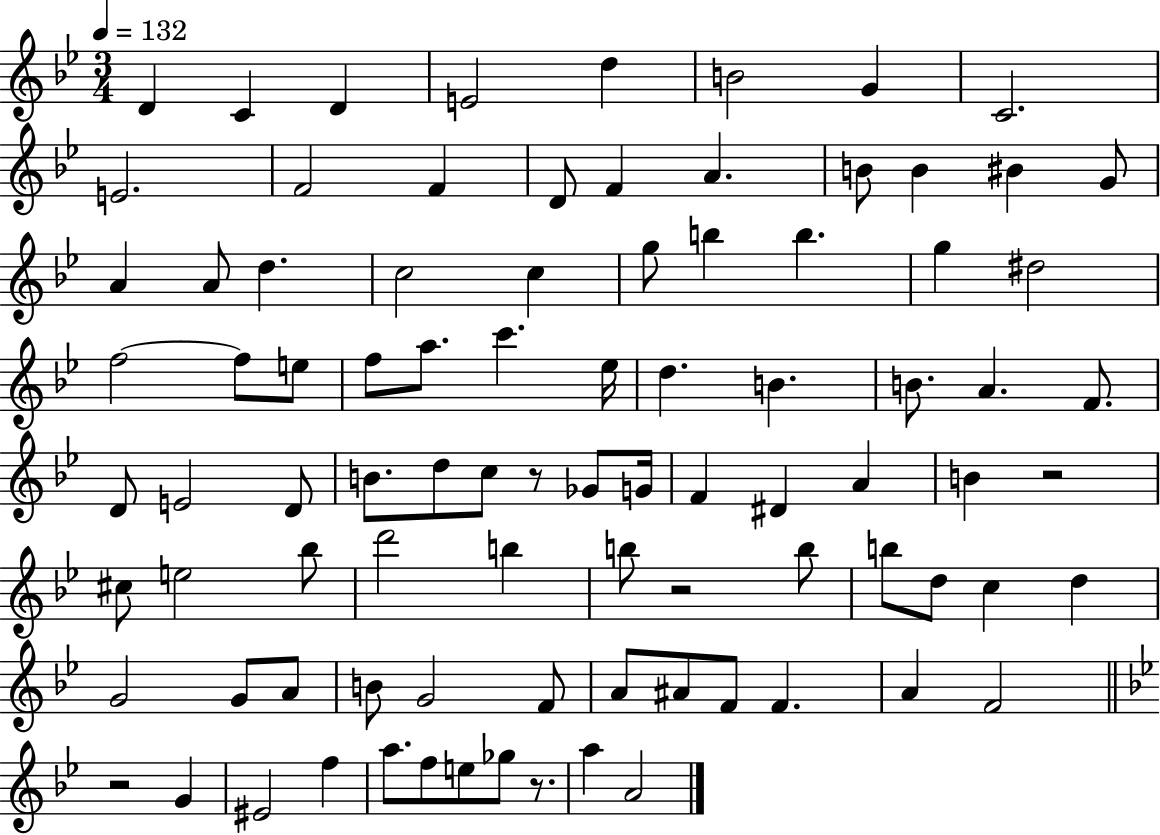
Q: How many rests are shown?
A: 5